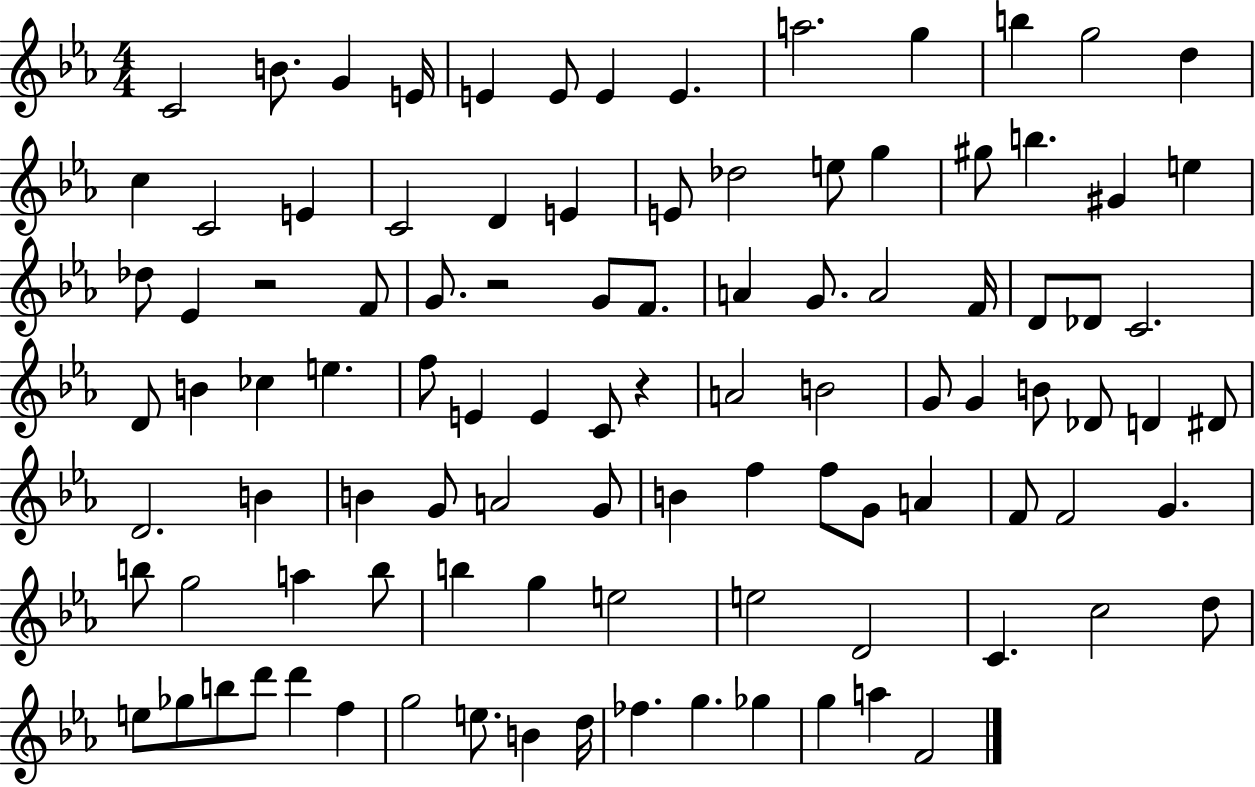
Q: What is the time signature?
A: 4/4